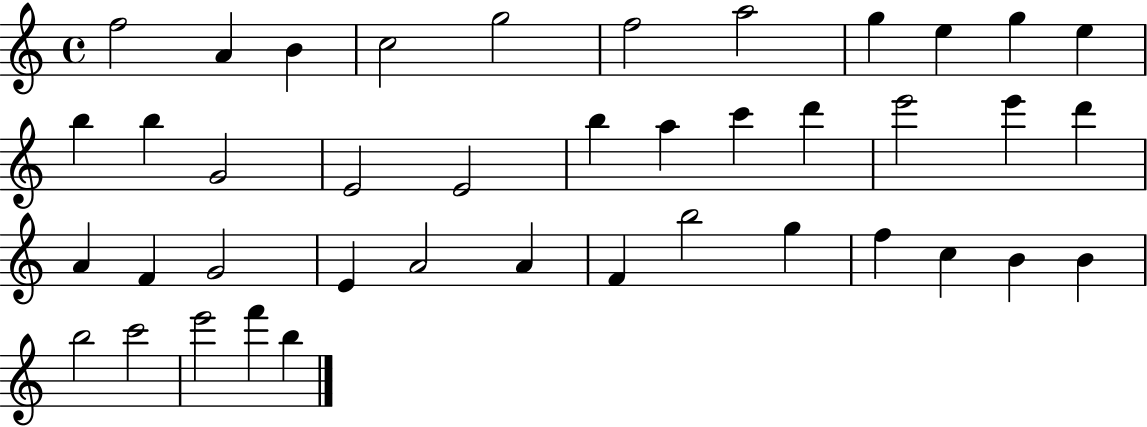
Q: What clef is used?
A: treble